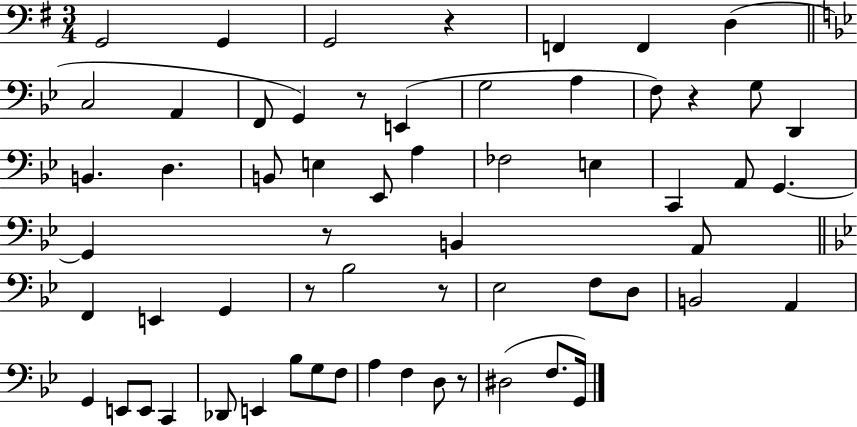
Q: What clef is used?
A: bass